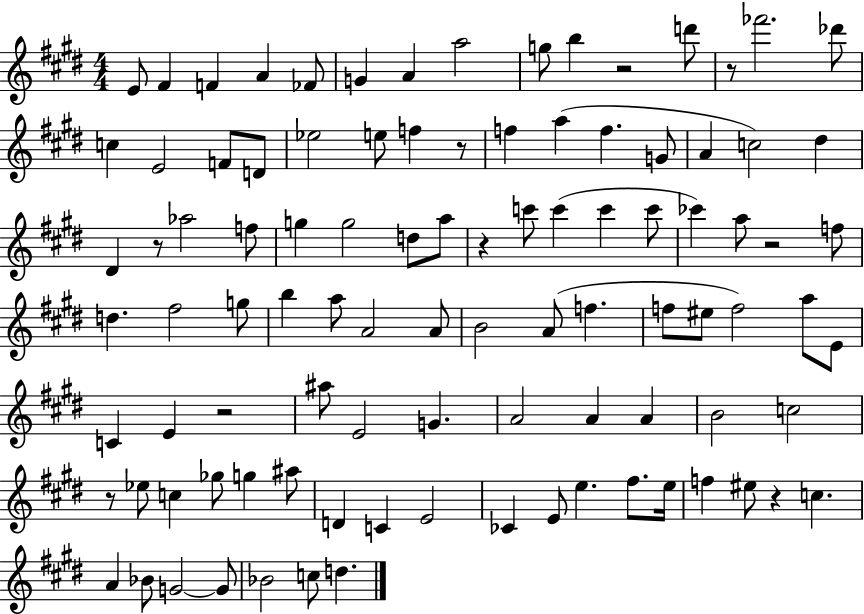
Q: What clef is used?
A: treble